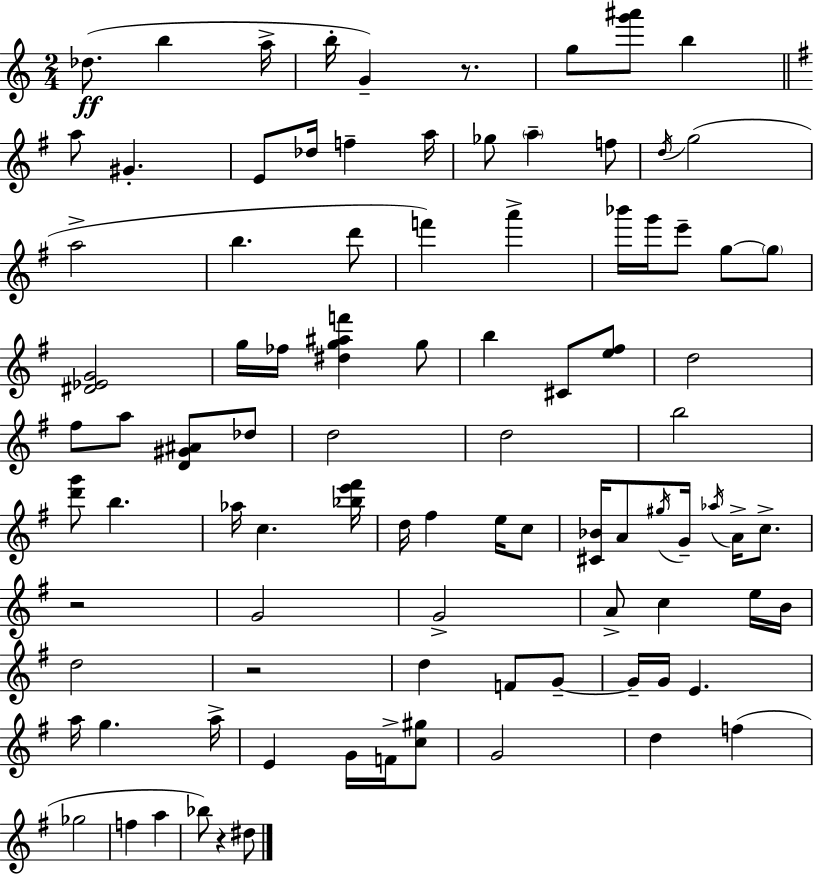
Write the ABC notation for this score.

X:1
T:
M:2/4
L:1/8
K:Am
(!ff!_d3/2 b2 !accent!a/2 | .b/2 !tenuto!G2) z3/2 | g [g'^a'] b2 ||
K:Em
a .^G3 | E _d/2 !tenuto!=f2 a/2 | _g !tenuto!a2 =f | {/d/2} (g4 |
!accent!a4 | b3 d' | =f'2) !accent!a'2 | _b'/2 g'/2 !tenuto!e' g- g |
[^D_EG]4 | g/2 _f/2 [^dg^a=f']2 g | b2 ^C [ef] | d4 |
f a [D^G^A] _d | d4 | d4 | b4 |
[d'g'] b3 | _a/2 c3 [_be'f']/2 | d/2 f2 e/2 c | [^C_B]/2 A {/^g/2} !tenuto!=G/2 {/_a/2} !accent!=A/2 !accent!=c3/2 |
z4 | G4 | !accent!G4 | !accent!A c2 e/2 B/2 |
d4 | z4 | d2 =F !tenuto!G- | !tenuto!G/2 G/2 E3 |
a/2 g3 !accent!a/2 | E2 G/2 !accent!=F/2 [c^g] | G4 | d2 (=f2 |
_g4 | =f2 a2 | _b) z2 ^d |]